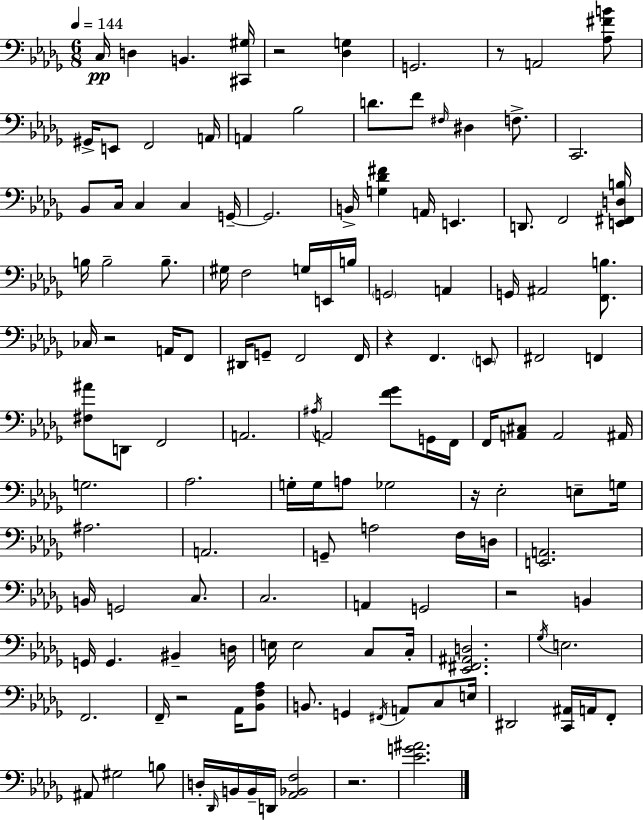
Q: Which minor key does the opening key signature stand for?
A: Bb minor